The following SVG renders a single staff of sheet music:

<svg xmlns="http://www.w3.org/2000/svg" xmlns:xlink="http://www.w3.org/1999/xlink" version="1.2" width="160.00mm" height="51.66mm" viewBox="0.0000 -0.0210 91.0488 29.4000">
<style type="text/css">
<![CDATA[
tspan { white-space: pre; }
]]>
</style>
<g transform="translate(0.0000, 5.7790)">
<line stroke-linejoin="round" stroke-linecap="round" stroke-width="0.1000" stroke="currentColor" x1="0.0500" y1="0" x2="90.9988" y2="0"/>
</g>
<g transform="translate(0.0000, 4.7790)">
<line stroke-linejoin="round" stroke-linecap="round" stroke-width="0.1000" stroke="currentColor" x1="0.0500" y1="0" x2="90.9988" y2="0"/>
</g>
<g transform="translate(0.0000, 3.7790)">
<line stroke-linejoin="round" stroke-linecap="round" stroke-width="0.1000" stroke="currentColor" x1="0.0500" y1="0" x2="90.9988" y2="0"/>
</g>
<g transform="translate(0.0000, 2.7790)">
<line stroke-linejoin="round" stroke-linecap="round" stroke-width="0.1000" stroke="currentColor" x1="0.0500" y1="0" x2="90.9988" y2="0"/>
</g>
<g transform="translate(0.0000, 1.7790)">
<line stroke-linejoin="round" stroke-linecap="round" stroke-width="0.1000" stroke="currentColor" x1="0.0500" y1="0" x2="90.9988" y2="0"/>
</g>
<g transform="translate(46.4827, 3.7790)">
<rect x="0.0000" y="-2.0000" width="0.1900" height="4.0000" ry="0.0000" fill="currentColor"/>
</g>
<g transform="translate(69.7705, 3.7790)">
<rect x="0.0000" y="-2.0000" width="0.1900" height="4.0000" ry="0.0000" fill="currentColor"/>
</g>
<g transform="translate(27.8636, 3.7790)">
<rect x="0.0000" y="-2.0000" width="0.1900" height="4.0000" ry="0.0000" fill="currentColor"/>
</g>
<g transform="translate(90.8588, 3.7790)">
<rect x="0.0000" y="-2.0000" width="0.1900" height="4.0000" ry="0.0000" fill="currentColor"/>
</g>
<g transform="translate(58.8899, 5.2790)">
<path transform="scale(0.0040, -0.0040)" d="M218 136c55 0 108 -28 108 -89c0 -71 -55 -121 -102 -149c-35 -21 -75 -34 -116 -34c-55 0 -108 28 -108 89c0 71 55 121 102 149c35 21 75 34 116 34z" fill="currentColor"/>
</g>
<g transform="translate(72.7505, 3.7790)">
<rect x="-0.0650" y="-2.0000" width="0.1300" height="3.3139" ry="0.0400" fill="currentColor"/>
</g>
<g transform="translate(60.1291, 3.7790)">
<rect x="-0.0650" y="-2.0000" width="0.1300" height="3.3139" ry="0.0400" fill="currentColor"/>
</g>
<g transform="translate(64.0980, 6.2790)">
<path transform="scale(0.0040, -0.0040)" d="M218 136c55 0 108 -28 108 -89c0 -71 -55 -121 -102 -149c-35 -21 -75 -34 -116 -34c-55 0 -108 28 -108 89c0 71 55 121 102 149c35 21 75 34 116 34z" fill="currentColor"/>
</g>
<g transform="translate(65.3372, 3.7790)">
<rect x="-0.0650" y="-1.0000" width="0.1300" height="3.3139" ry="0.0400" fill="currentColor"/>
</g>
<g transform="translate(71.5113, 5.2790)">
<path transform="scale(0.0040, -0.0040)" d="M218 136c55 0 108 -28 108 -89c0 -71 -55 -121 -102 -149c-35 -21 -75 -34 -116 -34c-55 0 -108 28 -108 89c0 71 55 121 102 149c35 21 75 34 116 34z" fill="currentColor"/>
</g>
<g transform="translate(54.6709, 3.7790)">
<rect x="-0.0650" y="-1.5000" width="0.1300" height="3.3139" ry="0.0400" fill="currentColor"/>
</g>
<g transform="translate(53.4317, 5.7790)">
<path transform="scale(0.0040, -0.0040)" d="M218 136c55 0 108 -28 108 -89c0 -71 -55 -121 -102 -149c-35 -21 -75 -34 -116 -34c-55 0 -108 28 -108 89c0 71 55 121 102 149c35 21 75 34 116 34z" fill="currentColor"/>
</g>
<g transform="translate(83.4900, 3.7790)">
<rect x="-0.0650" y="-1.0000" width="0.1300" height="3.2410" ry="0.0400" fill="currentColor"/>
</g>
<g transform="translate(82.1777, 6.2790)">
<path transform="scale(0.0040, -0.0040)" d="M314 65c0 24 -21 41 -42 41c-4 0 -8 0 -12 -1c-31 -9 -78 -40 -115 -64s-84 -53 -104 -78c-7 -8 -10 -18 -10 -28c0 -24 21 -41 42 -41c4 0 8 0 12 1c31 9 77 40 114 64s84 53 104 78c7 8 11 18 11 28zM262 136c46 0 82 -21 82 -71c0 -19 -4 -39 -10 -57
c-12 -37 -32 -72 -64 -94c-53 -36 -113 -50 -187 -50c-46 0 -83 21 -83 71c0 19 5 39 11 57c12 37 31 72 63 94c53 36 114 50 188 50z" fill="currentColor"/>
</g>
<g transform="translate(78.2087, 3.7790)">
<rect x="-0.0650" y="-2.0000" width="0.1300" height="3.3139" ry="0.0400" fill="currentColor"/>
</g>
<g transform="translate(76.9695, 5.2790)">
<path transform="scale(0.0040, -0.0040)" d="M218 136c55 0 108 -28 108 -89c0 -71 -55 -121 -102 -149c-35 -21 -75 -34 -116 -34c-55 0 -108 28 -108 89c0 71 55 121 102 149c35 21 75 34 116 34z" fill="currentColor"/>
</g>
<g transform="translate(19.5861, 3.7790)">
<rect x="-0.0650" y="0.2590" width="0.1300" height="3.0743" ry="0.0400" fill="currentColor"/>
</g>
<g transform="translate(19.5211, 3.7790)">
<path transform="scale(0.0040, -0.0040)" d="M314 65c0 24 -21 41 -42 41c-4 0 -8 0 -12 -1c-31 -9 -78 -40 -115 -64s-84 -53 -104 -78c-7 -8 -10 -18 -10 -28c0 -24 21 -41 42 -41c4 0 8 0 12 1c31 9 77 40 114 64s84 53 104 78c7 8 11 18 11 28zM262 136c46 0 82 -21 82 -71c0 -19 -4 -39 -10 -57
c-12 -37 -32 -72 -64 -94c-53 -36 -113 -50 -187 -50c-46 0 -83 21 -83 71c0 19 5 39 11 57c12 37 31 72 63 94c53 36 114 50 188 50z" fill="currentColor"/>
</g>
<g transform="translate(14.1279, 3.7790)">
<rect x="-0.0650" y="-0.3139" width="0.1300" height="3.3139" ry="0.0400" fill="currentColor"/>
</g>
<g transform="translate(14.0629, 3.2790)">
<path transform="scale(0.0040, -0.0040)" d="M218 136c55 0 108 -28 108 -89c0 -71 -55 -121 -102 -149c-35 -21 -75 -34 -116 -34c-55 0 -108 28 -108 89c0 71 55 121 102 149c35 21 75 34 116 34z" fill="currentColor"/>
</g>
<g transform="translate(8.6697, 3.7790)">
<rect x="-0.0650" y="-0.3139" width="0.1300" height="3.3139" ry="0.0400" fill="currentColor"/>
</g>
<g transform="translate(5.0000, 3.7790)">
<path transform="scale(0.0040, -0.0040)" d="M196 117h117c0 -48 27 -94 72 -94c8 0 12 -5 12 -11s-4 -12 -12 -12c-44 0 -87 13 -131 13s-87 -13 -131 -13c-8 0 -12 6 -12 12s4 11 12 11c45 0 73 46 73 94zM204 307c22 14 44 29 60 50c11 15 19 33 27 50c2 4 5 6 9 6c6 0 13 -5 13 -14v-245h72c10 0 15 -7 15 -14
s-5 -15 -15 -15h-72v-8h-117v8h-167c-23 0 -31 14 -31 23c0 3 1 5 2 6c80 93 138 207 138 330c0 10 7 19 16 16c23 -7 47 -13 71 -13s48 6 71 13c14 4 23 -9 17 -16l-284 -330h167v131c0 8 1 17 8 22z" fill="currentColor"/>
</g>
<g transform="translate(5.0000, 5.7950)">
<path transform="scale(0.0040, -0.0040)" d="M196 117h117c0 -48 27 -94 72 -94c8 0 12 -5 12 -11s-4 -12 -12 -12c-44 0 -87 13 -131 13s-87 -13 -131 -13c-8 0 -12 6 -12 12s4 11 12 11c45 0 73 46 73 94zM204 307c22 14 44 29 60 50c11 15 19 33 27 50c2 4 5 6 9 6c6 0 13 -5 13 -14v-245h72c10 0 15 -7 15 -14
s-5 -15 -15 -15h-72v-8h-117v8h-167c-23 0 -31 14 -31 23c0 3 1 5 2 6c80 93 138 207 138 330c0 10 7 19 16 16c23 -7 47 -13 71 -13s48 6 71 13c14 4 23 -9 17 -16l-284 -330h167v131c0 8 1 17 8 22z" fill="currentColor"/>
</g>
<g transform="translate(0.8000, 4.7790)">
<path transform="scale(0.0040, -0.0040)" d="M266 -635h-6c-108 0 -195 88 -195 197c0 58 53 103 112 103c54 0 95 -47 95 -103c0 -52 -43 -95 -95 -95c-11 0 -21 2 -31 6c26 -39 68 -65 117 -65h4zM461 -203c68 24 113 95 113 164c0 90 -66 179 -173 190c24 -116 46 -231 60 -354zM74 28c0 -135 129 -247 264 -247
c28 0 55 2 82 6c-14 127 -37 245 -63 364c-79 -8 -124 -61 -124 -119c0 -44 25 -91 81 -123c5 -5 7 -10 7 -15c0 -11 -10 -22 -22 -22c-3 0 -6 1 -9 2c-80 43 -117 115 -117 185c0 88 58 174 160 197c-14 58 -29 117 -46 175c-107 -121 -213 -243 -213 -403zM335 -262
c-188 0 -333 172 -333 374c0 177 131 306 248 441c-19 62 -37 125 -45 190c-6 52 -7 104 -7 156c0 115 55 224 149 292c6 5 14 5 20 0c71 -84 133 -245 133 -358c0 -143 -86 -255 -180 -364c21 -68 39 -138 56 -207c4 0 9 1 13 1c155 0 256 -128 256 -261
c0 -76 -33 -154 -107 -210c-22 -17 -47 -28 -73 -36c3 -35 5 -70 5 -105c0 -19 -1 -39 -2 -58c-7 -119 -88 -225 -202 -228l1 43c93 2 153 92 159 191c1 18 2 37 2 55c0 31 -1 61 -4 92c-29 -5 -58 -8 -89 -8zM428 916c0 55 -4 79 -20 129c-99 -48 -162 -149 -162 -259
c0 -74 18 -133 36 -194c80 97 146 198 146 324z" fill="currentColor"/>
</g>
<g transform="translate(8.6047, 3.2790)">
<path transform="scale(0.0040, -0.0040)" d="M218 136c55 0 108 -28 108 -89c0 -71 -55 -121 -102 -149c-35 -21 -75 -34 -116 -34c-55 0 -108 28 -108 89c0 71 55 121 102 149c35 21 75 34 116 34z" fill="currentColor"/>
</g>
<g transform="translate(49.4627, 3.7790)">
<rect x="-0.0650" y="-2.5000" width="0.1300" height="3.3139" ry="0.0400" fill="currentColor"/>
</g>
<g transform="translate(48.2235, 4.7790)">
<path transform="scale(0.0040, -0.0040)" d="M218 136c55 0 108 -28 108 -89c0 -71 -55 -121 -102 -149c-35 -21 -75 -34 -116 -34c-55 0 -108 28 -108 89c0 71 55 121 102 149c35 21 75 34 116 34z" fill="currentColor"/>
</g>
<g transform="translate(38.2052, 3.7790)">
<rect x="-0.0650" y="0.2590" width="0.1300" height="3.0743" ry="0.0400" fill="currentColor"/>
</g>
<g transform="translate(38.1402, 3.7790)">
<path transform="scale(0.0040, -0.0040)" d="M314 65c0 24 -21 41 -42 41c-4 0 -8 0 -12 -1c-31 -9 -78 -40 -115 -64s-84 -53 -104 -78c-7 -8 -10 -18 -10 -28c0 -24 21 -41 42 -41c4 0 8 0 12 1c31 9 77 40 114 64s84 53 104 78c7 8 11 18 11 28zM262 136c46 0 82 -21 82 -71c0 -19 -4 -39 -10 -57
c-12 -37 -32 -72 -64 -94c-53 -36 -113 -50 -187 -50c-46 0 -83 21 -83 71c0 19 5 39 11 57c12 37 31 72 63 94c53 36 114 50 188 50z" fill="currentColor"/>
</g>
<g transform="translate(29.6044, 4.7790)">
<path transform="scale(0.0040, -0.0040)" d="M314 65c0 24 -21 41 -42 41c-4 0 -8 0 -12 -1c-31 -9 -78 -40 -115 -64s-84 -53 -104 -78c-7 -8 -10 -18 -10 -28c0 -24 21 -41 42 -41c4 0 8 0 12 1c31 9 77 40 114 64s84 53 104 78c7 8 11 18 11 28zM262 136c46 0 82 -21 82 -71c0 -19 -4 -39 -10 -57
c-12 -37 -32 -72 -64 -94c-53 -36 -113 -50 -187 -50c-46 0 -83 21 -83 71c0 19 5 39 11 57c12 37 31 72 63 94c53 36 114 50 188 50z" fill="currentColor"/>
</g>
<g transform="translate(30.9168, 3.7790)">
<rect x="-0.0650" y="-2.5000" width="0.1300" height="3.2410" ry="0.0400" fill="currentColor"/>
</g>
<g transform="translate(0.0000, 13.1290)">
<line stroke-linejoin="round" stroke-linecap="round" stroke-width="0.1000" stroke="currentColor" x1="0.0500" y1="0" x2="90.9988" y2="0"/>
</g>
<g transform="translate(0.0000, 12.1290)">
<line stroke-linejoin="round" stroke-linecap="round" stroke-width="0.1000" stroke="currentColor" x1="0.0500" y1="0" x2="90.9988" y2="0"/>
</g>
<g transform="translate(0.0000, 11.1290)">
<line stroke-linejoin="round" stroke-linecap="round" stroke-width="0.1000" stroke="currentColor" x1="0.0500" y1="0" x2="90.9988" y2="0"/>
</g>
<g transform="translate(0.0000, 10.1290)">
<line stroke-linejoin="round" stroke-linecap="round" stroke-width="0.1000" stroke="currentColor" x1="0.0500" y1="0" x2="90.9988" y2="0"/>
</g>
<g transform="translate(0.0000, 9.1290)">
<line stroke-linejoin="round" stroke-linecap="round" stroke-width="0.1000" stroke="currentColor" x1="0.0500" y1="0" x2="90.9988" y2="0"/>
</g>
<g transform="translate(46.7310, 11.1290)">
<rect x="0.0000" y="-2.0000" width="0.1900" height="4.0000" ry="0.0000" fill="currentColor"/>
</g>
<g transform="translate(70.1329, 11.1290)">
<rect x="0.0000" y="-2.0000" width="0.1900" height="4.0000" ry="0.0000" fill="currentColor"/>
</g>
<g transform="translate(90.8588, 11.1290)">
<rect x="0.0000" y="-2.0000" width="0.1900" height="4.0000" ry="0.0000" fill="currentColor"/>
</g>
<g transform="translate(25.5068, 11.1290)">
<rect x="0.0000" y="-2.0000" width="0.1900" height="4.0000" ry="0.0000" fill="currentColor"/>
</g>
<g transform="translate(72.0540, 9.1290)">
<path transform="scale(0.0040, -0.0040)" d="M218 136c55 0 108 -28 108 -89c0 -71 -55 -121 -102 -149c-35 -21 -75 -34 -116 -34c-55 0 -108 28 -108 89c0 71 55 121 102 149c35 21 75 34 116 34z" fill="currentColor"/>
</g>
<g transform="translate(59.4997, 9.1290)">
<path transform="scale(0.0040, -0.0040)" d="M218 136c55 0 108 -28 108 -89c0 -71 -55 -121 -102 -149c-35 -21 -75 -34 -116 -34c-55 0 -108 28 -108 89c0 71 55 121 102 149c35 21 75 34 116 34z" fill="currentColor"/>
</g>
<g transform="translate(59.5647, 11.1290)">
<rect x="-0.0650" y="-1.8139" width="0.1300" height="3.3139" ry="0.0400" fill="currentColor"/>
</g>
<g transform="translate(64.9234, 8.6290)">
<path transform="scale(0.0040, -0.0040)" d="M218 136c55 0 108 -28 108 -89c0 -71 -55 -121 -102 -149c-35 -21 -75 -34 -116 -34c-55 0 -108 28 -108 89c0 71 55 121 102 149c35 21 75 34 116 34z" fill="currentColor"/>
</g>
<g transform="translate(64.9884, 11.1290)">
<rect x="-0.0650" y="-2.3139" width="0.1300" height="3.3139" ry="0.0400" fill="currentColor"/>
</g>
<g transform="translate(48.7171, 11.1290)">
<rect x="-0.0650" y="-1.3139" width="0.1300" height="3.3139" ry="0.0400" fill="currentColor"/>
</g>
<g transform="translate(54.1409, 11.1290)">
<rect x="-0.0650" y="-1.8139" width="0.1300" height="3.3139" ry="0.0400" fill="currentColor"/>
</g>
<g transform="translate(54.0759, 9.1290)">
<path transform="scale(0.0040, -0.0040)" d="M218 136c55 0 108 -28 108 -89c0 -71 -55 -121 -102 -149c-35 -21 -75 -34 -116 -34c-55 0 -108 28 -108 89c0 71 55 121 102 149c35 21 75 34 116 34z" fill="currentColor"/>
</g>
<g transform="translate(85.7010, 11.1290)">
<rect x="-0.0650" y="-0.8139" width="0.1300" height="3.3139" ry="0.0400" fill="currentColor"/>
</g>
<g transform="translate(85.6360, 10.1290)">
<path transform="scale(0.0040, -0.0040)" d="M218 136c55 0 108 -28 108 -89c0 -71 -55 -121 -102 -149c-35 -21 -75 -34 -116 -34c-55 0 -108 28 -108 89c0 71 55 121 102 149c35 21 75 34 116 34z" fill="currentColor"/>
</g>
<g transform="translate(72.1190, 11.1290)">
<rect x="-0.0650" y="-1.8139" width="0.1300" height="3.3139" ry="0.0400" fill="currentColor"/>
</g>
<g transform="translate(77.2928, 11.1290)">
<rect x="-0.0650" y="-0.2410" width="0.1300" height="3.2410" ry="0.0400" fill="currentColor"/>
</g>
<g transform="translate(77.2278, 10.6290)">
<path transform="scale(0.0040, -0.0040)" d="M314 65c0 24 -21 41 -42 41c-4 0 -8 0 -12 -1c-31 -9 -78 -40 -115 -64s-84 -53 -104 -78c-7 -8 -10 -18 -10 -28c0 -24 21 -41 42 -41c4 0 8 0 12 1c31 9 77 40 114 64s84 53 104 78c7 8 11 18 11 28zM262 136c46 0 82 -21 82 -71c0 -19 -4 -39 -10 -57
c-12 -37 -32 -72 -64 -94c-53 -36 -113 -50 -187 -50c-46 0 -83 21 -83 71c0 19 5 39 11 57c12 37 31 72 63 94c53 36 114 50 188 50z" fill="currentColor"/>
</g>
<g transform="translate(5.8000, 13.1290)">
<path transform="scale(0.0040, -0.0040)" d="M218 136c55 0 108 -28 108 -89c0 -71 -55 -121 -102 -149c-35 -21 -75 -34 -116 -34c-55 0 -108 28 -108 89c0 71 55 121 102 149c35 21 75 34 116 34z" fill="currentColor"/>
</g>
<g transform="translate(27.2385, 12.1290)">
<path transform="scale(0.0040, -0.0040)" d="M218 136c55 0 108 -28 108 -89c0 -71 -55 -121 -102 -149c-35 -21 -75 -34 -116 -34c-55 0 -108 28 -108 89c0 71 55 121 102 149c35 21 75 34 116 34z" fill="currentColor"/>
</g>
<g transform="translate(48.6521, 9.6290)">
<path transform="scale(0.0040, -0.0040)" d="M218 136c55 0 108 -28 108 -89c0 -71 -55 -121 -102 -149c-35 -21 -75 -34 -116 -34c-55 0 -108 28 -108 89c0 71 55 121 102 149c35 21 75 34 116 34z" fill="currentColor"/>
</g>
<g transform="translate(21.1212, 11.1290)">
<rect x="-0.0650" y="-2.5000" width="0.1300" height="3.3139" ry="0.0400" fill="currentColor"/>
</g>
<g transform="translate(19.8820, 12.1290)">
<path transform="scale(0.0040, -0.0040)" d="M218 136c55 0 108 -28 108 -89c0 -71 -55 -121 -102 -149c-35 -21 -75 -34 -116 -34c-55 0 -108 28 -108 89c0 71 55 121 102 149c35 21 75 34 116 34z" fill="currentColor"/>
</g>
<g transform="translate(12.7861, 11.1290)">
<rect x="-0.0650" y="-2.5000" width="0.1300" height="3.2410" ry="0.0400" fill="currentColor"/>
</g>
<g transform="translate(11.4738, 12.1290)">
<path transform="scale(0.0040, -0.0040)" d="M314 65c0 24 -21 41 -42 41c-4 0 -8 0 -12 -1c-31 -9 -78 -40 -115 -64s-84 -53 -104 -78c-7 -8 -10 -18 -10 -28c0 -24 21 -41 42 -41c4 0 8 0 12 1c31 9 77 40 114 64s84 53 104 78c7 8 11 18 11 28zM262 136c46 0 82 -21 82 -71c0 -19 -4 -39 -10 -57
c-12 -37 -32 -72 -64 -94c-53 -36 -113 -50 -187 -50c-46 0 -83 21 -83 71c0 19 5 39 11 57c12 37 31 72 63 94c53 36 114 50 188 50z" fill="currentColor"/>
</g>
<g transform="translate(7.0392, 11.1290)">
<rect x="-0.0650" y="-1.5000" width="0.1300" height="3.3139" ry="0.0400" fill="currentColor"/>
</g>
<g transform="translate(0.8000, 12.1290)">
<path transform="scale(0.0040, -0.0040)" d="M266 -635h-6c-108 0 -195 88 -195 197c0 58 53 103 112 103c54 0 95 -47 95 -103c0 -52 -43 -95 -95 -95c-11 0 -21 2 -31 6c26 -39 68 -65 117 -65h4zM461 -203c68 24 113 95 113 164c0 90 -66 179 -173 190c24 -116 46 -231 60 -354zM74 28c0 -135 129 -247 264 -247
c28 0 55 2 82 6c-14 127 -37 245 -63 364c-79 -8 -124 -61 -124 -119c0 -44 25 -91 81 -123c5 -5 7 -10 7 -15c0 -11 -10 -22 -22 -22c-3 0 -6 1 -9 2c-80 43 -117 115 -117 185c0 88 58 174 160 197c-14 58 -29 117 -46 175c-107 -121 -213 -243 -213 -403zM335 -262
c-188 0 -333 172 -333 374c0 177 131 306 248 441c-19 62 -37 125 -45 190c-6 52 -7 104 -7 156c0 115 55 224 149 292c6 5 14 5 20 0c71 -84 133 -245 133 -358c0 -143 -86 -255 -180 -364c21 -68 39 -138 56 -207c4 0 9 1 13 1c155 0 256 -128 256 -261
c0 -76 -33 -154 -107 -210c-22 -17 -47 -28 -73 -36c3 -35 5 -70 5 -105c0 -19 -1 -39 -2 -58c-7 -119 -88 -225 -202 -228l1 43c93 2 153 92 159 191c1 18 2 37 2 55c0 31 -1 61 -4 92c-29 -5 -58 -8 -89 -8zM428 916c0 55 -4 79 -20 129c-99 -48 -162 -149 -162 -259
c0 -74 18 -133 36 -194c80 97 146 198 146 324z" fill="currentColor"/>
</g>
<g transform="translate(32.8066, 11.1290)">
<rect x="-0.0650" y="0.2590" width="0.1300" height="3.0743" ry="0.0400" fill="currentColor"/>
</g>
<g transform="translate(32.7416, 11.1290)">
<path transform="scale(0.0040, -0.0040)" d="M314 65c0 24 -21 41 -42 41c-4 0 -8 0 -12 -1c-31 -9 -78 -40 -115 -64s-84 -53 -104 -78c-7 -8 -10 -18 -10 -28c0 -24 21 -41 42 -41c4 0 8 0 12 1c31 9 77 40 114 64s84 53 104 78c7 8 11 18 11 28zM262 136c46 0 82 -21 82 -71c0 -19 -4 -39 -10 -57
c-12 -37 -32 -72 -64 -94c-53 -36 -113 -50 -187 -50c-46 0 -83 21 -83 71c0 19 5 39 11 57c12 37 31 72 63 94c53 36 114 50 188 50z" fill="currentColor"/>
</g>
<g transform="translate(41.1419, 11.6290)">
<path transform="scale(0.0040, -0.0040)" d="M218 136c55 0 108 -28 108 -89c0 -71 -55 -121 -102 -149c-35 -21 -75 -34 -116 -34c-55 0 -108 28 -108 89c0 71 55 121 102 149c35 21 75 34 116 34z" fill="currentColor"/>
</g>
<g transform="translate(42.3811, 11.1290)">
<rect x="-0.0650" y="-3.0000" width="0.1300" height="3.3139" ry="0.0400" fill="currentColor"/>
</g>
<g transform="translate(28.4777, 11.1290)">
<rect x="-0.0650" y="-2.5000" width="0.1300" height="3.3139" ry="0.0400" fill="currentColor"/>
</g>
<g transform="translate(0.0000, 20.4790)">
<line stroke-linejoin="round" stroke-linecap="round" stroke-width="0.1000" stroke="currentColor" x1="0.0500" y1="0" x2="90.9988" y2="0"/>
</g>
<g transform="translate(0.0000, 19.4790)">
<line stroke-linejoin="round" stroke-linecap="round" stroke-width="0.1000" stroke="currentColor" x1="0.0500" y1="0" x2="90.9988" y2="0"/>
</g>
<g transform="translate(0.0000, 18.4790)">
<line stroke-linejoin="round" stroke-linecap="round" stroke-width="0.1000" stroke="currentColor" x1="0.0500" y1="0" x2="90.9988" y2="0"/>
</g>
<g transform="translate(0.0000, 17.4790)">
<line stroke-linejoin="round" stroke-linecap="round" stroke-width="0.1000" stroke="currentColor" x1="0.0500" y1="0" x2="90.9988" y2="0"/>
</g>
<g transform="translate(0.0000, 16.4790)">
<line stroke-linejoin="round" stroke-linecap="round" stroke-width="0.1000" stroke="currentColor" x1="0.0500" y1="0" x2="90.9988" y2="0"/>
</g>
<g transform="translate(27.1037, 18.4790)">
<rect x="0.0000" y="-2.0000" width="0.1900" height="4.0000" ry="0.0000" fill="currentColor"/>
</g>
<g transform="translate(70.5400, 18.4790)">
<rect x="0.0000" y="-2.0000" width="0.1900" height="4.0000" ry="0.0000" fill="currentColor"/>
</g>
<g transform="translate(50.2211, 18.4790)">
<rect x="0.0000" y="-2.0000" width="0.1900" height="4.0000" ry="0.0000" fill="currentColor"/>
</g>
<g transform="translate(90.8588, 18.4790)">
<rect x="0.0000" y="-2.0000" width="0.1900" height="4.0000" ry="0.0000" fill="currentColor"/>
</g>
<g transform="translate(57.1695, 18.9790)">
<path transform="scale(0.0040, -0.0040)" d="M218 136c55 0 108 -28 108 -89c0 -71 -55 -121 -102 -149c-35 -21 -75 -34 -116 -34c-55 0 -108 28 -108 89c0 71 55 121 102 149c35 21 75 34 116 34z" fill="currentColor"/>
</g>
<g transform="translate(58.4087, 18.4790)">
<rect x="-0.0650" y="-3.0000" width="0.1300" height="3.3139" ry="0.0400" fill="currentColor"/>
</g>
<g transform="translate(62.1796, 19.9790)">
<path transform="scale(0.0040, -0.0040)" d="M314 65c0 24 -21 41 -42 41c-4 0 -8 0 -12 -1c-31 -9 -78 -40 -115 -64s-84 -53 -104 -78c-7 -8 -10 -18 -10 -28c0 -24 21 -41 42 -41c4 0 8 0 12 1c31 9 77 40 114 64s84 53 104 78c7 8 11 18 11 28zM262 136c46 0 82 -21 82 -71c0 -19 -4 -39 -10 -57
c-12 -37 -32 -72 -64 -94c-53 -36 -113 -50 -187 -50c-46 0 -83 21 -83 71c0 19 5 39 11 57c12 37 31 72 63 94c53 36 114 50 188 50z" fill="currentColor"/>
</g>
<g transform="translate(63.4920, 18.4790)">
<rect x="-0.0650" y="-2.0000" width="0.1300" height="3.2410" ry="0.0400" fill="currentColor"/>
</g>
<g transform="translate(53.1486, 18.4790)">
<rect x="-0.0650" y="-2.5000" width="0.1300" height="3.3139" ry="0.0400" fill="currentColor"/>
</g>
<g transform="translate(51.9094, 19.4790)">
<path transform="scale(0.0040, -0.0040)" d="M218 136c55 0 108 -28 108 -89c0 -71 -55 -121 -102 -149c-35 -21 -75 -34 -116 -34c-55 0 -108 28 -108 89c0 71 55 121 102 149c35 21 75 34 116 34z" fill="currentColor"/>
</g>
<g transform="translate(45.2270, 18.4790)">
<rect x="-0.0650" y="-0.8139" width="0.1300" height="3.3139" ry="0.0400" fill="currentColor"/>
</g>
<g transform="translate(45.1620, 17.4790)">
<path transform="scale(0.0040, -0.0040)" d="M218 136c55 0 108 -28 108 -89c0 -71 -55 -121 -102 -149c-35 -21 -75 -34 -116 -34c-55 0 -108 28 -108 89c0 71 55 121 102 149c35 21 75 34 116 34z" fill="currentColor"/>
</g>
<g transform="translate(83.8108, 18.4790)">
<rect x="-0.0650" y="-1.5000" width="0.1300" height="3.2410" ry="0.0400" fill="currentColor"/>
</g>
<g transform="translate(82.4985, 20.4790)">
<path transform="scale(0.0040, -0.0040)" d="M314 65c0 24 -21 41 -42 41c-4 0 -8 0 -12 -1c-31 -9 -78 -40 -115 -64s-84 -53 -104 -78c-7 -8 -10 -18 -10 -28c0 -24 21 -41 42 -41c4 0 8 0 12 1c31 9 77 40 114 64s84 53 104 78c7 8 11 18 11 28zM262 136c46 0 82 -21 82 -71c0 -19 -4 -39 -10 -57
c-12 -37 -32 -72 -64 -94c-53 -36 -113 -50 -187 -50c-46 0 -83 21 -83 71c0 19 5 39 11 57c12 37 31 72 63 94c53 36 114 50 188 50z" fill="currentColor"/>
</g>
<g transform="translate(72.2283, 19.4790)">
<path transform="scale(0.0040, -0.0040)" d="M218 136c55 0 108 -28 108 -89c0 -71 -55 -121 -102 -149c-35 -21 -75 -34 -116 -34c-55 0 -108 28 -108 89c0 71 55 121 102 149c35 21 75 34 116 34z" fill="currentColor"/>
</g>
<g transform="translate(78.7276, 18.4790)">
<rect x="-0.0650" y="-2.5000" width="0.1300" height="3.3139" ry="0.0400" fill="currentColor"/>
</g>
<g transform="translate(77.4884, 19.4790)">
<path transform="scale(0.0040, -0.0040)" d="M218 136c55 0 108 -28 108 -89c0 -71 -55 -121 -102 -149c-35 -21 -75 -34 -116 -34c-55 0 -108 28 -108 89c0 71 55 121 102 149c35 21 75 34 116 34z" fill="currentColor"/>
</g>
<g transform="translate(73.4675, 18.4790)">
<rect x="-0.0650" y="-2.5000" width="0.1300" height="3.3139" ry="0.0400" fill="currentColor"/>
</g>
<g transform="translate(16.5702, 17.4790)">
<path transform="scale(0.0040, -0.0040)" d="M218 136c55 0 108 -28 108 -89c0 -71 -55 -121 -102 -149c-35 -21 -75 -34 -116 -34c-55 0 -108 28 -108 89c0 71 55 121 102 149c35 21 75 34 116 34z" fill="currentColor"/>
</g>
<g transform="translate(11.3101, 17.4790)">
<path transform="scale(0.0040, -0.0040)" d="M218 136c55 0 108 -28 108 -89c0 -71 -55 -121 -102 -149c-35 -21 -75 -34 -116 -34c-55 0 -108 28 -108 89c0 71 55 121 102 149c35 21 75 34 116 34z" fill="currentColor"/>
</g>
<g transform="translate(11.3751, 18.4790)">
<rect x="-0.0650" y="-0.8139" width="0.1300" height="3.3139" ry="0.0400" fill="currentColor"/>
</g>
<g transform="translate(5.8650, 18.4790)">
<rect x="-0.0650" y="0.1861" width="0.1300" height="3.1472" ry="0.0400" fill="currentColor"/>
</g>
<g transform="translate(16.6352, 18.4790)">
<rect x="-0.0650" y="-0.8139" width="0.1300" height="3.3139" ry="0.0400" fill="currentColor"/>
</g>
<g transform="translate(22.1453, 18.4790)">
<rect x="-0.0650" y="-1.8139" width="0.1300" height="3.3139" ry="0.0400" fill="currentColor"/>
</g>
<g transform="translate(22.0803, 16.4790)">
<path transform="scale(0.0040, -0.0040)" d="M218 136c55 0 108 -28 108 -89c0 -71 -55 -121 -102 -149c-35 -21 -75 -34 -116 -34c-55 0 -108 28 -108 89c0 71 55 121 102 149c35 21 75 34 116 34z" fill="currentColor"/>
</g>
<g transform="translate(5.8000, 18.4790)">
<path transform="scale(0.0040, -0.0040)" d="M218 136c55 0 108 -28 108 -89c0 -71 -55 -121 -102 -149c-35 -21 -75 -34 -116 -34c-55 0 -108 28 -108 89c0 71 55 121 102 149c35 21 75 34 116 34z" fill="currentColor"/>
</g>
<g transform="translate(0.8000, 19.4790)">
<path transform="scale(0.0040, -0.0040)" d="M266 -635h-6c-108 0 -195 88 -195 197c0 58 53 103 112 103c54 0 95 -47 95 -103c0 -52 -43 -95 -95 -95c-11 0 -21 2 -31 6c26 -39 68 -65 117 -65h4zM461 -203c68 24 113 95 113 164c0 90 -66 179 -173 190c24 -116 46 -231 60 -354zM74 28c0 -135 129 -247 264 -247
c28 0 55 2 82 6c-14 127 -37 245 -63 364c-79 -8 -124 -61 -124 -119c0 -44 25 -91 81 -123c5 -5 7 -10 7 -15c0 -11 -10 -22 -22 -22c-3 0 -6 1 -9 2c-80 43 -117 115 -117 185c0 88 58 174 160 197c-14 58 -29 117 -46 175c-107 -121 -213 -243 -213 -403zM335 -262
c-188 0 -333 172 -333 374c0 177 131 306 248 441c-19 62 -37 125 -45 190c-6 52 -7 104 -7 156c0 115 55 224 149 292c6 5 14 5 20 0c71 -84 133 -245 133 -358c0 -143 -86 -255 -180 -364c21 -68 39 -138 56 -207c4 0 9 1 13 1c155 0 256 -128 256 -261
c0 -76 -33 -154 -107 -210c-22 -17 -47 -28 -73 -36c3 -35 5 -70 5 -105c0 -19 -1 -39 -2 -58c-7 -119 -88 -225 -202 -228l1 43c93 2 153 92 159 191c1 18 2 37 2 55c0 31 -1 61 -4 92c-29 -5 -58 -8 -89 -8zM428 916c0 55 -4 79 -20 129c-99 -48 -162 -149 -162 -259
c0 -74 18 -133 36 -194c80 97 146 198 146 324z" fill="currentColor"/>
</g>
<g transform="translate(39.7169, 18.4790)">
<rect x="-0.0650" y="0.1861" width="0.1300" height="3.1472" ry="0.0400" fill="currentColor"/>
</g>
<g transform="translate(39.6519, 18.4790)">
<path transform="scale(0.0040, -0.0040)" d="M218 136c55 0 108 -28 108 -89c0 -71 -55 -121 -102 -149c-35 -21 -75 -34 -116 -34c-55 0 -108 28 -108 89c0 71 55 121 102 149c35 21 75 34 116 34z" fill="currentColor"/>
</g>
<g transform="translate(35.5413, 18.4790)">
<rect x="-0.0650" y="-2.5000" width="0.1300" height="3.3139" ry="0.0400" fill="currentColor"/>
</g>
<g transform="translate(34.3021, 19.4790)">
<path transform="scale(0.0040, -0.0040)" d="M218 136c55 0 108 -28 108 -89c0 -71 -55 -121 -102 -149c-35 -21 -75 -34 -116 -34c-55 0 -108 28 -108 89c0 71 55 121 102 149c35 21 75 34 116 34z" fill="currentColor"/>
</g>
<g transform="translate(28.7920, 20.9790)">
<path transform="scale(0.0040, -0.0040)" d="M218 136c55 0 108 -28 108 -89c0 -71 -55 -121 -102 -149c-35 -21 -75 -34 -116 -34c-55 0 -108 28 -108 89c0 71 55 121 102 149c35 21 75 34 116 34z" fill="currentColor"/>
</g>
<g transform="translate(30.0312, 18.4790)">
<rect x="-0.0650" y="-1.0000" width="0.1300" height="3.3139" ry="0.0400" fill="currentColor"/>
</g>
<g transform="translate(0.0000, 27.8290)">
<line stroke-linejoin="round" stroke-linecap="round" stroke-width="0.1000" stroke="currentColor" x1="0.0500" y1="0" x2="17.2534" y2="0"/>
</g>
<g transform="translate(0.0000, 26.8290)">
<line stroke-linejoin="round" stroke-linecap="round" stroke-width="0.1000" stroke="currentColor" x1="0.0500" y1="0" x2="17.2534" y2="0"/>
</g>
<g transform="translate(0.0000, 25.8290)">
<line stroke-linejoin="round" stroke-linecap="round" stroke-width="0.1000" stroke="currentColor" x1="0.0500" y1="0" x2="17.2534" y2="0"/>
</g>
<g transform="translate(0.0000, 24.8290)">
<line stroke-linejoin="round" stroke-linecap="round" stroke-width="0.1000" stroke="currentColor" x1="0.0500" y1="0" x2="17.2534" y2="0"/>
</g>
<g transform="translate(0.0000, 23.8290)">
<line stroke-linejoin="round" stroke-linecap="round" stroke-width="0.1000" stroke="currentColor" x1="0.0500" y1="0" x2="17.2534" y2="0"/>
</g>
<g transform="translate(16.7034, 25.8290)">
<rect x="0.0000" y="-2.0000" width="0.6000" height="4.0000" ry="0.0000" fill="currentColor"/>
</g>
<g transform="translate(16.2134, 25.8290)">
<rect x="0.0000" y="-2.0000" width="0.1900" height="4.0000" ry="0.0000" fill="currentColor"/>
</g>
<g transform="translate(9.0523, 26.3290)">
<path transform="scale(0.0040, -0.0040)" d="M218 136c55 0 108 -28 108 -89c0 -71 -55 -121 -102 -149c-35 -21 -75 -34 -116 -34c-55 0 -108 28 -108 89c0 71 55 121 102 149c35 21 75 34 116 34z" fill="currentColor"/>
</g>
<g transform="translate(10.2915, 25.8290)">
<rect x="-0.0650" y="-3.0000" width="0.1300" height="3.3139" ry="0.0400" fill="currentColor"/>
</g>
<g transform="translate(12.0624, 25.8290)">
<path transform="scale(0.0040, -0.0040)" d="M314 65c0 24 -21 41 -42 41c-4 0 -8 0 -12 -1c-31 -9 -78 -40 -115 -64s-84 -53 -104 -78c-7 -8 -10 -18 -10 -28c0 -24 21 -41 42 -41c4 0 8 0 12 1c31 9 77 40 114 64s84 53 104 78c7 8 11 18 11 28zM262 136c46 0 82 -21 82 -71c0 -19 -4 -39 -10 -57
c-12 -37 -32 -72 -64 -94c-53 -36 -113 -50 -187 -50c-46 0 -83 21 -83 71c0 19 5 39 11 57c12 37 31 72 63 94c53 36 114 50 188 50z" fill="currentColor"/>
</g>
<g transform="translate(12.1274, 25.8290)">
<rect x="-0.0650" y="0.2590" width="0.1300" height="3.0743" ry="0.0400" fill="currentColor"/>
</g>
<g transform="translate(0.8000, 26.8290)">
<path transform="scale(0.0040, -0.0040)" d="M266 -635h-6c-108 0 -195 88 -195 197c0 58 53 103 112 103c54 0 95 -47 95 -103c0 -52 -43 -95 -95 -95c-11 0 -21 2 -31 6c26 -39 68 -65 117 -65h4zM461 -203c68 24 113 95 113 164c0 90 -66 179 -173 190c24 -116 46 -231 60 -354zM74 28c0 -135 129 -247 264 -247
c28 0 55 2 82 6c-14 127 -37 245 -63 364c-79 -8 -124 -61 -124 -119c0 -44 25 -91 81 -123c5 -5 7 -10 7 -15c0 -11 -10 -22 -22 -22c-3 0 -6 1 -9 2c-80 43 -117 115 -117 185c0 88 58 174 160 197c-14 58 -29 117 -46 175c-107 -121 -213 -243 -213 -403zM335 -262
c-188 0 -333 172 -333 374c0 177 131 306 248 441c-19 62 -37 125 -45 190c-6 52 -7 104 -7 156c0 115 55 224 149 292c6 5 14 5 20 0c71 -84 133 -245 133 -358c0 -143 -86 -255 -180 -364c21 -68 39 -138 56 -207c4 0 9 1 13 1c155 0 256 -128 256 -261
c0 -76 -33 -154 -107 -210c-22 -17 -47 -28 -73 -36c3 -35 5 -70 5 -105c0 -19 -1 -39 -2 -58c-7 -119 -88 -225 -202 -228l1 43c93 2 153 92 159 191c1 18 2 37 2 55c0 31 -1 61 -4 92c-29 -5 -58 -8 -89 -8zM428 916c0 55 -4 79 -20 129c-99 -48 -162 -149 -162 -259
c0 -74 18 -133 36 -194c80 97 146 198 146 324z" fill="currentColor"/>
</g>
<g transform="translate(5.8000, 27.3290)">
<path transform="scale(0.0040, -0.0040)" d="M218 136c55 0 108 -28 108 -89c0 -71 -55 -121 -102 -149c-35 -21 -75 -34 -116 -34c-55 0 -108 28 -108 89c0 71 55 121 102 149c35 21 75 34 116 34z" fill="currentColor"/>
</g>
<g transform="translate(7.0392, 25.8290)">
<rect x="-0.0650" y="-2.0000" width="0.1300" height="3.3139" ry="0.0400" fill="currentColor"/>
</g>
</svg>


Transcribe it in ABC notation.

X:1
T:
M:4/4
L:1/8
K:C
c2 c2 B4 | G4 B4 | G2 E2 F2 D2 | F2 F2 D4 |
E2 G4 G2 | G2 B4 A2 | e2 f2 f2 g2 | f2 c4 d2 |
B2 d2 d2 f2 | D2 G2 B2 d2 | G2 A2 F4 | G2 G2 E4 |
F2 A2 B4 |]